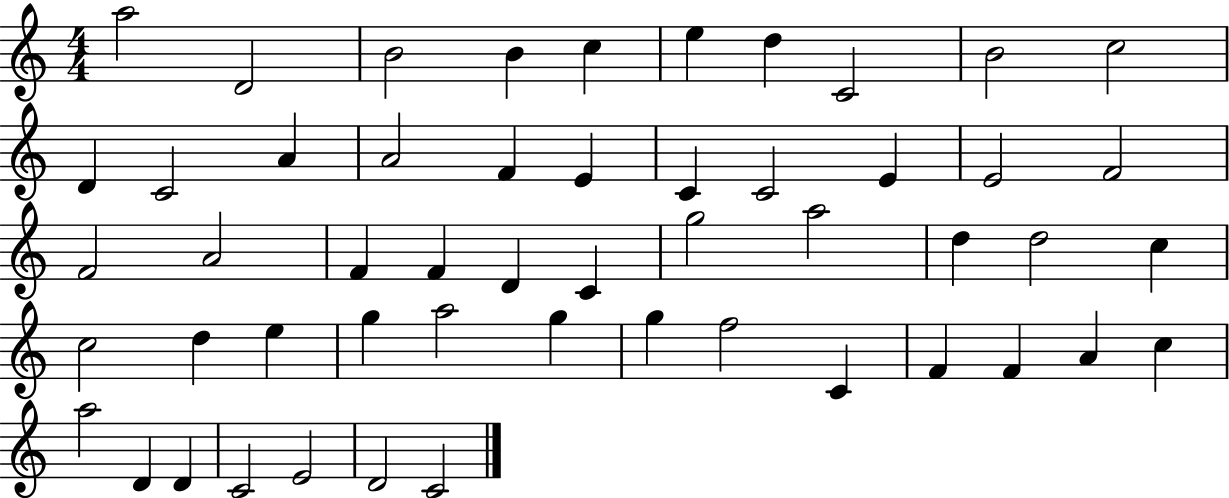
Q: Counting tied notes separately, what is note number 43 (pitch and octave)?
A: F4